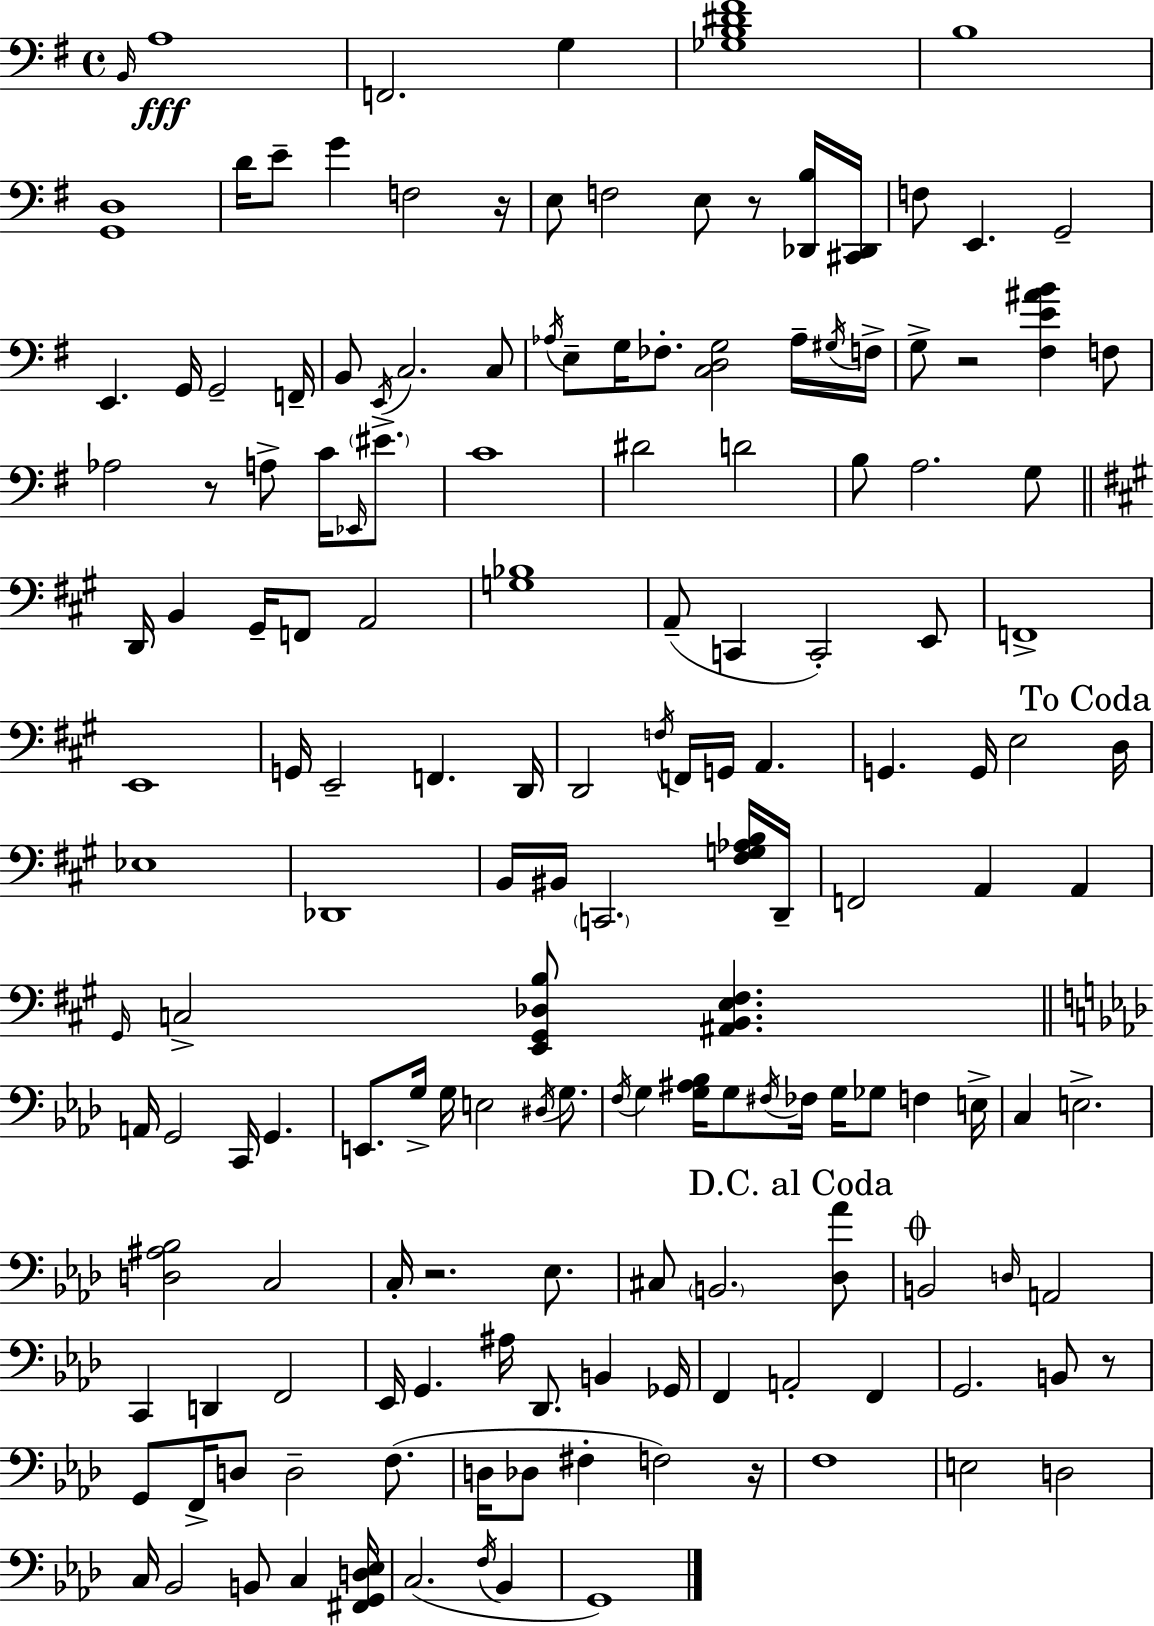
{
  \clef bass
  \time 4/4
  \defaultTimeSignature
  \key g \major
  \grace { b,16 }\fff a1 | f,2. g4 | <ges b dis' fis'>1 | b1 | \break <g, d>1 | d'16 e'8-- g'4 f2 r16 | e8 f2 e8 r8 <des, b>16 <cis, des,>16 | f8 e,4. g,2-- | \break e,4. g,16 g,2-- f,16-- | b,8 \acciaccatura { e,16 } c2. c8 | \acciaccatura { aes16 } e8-- g16 fes8.-. <c d g>2 aes16-- \acciaccatura { gis16 } f16-> | g8-> r2 <fis e' ais' b'>4 f8 | \break aes2 r8 a8-> c'16 \grace { ees,16 } \parenthesize eis'8.-> | c'1 | dis'2 d'2 | b8 a2. g8 | \break \bar "||" \break \key a \major d,16 b,4 gis,16-- f,8 a,2 | <g bes>1 | a,8--( c,4 c,2-.) e,8 | f,1-> | \break e,1 | g,16 e,2-- f,4. d,16 | d,2 \acciaccatura { f16 } f,16 g,16 a,4. | g,4. g,16 e2 d16 | \break \once \override Score.RehearsalMark.break-visibility = #begin-of-line-invisible \once \override Score.RehearsalMark.self-alignment-X = #RIGHT \mark "To Coda" ees1 | des,1 | b,16 bis,16 \parenthesize c,2. <fis g aes b>16 d,16-- | f,2 a,4 a,4 | \break \grace { gis,16 } c2-> <e, gis, des b>8 <ais, b, e fis>4. | \bar "||" \break \key f \minor a,16 g,2 c,16 g,4. | e,8. g16-> g16 e2 \acciaccatura { dis16 } g8. | \acciaccatura { f16 } g4 <g ais bes>16 g8 \acciaccatura { fis16 } fes16 g16 ges8 f4 e16-> | c4 e2.-> | \break <d ais bes>2 c2 | c16-. r2. ees8. | cis8 \parenthesize b,2. <des aes'>8 | \once \override Score.RehearsalMark.break-visibility = #begin-of-line-invisible \once \override Score.RehearsalMark.self-alignment-X = #RIGHT \mark "D.C. al Coda" <>^\markup { \musicglyph "scripts.coda" } b,2 \grace { d16 } a,2 | \break c,4 d,4 f,2 | ees,16 g,4. ais16 des,8. b,4 ges,16 | f,4 a,2-. f,4 | g,2. b,8 r8 | \break g,8 f,16-> d8 d2-- f8.( | d16 des8 fis4-. f2) r16 | f1 | e2 d2 | \break c16 bes,2 b,8 c4 <fis, g, d ees>16 | c2.( \acciaccatura { f16 } bes,4 | g,1) | \bar "|."
}